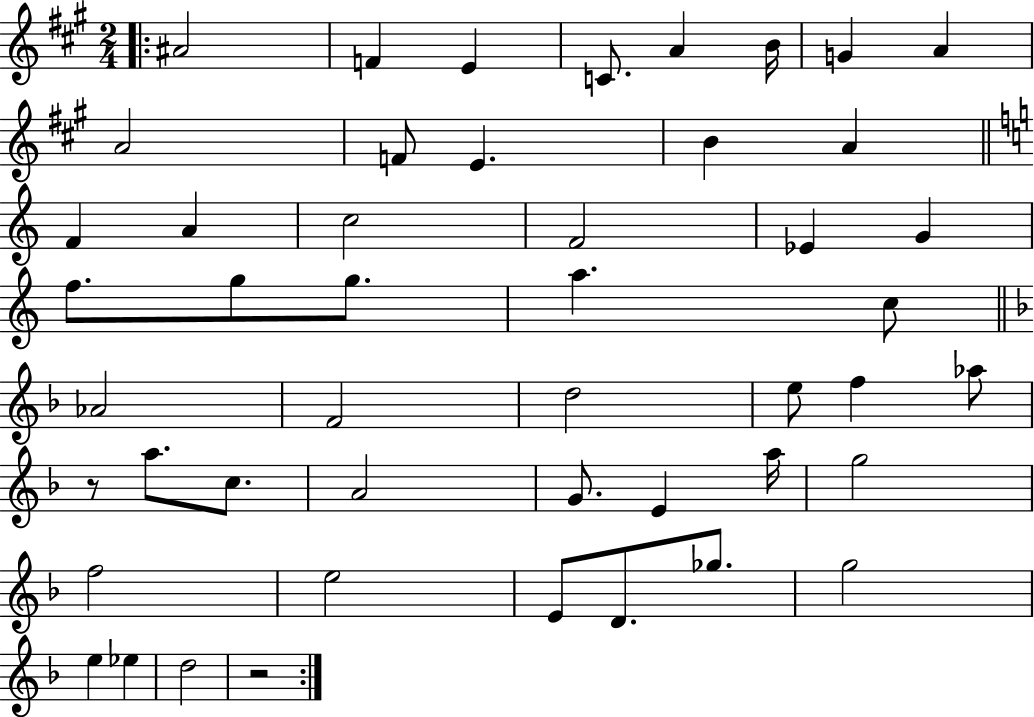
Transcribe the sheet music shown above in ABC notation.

X:1
T:
M:2/4
L:1/8
K:A
|: ^A4 | =F2 E2 | =C3/2 A2 B/2 | =G2 A2 |
A4 | =F E3 | B2 A2 ||
K:C
F2 A2 | c4 | F4 | _E2 G2 |
f3/2 g g3/2 | a3 c ||
K:F
_A4 | F4 | d4 | e f2 _a |
z a3/2 c3/2 | A4 | G3/2 E2 a/2 | g4 |
f4 | e4 | E D3/2 _g3/2 | g4 |
e2 _e2 | d4 | z4 :|